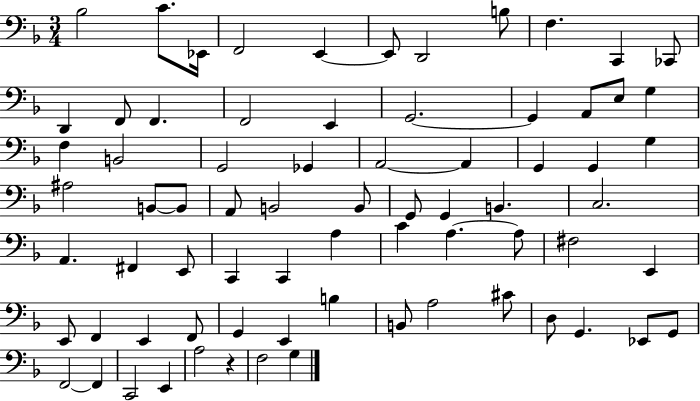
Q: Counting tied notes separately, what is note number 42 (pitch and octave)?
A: F#2